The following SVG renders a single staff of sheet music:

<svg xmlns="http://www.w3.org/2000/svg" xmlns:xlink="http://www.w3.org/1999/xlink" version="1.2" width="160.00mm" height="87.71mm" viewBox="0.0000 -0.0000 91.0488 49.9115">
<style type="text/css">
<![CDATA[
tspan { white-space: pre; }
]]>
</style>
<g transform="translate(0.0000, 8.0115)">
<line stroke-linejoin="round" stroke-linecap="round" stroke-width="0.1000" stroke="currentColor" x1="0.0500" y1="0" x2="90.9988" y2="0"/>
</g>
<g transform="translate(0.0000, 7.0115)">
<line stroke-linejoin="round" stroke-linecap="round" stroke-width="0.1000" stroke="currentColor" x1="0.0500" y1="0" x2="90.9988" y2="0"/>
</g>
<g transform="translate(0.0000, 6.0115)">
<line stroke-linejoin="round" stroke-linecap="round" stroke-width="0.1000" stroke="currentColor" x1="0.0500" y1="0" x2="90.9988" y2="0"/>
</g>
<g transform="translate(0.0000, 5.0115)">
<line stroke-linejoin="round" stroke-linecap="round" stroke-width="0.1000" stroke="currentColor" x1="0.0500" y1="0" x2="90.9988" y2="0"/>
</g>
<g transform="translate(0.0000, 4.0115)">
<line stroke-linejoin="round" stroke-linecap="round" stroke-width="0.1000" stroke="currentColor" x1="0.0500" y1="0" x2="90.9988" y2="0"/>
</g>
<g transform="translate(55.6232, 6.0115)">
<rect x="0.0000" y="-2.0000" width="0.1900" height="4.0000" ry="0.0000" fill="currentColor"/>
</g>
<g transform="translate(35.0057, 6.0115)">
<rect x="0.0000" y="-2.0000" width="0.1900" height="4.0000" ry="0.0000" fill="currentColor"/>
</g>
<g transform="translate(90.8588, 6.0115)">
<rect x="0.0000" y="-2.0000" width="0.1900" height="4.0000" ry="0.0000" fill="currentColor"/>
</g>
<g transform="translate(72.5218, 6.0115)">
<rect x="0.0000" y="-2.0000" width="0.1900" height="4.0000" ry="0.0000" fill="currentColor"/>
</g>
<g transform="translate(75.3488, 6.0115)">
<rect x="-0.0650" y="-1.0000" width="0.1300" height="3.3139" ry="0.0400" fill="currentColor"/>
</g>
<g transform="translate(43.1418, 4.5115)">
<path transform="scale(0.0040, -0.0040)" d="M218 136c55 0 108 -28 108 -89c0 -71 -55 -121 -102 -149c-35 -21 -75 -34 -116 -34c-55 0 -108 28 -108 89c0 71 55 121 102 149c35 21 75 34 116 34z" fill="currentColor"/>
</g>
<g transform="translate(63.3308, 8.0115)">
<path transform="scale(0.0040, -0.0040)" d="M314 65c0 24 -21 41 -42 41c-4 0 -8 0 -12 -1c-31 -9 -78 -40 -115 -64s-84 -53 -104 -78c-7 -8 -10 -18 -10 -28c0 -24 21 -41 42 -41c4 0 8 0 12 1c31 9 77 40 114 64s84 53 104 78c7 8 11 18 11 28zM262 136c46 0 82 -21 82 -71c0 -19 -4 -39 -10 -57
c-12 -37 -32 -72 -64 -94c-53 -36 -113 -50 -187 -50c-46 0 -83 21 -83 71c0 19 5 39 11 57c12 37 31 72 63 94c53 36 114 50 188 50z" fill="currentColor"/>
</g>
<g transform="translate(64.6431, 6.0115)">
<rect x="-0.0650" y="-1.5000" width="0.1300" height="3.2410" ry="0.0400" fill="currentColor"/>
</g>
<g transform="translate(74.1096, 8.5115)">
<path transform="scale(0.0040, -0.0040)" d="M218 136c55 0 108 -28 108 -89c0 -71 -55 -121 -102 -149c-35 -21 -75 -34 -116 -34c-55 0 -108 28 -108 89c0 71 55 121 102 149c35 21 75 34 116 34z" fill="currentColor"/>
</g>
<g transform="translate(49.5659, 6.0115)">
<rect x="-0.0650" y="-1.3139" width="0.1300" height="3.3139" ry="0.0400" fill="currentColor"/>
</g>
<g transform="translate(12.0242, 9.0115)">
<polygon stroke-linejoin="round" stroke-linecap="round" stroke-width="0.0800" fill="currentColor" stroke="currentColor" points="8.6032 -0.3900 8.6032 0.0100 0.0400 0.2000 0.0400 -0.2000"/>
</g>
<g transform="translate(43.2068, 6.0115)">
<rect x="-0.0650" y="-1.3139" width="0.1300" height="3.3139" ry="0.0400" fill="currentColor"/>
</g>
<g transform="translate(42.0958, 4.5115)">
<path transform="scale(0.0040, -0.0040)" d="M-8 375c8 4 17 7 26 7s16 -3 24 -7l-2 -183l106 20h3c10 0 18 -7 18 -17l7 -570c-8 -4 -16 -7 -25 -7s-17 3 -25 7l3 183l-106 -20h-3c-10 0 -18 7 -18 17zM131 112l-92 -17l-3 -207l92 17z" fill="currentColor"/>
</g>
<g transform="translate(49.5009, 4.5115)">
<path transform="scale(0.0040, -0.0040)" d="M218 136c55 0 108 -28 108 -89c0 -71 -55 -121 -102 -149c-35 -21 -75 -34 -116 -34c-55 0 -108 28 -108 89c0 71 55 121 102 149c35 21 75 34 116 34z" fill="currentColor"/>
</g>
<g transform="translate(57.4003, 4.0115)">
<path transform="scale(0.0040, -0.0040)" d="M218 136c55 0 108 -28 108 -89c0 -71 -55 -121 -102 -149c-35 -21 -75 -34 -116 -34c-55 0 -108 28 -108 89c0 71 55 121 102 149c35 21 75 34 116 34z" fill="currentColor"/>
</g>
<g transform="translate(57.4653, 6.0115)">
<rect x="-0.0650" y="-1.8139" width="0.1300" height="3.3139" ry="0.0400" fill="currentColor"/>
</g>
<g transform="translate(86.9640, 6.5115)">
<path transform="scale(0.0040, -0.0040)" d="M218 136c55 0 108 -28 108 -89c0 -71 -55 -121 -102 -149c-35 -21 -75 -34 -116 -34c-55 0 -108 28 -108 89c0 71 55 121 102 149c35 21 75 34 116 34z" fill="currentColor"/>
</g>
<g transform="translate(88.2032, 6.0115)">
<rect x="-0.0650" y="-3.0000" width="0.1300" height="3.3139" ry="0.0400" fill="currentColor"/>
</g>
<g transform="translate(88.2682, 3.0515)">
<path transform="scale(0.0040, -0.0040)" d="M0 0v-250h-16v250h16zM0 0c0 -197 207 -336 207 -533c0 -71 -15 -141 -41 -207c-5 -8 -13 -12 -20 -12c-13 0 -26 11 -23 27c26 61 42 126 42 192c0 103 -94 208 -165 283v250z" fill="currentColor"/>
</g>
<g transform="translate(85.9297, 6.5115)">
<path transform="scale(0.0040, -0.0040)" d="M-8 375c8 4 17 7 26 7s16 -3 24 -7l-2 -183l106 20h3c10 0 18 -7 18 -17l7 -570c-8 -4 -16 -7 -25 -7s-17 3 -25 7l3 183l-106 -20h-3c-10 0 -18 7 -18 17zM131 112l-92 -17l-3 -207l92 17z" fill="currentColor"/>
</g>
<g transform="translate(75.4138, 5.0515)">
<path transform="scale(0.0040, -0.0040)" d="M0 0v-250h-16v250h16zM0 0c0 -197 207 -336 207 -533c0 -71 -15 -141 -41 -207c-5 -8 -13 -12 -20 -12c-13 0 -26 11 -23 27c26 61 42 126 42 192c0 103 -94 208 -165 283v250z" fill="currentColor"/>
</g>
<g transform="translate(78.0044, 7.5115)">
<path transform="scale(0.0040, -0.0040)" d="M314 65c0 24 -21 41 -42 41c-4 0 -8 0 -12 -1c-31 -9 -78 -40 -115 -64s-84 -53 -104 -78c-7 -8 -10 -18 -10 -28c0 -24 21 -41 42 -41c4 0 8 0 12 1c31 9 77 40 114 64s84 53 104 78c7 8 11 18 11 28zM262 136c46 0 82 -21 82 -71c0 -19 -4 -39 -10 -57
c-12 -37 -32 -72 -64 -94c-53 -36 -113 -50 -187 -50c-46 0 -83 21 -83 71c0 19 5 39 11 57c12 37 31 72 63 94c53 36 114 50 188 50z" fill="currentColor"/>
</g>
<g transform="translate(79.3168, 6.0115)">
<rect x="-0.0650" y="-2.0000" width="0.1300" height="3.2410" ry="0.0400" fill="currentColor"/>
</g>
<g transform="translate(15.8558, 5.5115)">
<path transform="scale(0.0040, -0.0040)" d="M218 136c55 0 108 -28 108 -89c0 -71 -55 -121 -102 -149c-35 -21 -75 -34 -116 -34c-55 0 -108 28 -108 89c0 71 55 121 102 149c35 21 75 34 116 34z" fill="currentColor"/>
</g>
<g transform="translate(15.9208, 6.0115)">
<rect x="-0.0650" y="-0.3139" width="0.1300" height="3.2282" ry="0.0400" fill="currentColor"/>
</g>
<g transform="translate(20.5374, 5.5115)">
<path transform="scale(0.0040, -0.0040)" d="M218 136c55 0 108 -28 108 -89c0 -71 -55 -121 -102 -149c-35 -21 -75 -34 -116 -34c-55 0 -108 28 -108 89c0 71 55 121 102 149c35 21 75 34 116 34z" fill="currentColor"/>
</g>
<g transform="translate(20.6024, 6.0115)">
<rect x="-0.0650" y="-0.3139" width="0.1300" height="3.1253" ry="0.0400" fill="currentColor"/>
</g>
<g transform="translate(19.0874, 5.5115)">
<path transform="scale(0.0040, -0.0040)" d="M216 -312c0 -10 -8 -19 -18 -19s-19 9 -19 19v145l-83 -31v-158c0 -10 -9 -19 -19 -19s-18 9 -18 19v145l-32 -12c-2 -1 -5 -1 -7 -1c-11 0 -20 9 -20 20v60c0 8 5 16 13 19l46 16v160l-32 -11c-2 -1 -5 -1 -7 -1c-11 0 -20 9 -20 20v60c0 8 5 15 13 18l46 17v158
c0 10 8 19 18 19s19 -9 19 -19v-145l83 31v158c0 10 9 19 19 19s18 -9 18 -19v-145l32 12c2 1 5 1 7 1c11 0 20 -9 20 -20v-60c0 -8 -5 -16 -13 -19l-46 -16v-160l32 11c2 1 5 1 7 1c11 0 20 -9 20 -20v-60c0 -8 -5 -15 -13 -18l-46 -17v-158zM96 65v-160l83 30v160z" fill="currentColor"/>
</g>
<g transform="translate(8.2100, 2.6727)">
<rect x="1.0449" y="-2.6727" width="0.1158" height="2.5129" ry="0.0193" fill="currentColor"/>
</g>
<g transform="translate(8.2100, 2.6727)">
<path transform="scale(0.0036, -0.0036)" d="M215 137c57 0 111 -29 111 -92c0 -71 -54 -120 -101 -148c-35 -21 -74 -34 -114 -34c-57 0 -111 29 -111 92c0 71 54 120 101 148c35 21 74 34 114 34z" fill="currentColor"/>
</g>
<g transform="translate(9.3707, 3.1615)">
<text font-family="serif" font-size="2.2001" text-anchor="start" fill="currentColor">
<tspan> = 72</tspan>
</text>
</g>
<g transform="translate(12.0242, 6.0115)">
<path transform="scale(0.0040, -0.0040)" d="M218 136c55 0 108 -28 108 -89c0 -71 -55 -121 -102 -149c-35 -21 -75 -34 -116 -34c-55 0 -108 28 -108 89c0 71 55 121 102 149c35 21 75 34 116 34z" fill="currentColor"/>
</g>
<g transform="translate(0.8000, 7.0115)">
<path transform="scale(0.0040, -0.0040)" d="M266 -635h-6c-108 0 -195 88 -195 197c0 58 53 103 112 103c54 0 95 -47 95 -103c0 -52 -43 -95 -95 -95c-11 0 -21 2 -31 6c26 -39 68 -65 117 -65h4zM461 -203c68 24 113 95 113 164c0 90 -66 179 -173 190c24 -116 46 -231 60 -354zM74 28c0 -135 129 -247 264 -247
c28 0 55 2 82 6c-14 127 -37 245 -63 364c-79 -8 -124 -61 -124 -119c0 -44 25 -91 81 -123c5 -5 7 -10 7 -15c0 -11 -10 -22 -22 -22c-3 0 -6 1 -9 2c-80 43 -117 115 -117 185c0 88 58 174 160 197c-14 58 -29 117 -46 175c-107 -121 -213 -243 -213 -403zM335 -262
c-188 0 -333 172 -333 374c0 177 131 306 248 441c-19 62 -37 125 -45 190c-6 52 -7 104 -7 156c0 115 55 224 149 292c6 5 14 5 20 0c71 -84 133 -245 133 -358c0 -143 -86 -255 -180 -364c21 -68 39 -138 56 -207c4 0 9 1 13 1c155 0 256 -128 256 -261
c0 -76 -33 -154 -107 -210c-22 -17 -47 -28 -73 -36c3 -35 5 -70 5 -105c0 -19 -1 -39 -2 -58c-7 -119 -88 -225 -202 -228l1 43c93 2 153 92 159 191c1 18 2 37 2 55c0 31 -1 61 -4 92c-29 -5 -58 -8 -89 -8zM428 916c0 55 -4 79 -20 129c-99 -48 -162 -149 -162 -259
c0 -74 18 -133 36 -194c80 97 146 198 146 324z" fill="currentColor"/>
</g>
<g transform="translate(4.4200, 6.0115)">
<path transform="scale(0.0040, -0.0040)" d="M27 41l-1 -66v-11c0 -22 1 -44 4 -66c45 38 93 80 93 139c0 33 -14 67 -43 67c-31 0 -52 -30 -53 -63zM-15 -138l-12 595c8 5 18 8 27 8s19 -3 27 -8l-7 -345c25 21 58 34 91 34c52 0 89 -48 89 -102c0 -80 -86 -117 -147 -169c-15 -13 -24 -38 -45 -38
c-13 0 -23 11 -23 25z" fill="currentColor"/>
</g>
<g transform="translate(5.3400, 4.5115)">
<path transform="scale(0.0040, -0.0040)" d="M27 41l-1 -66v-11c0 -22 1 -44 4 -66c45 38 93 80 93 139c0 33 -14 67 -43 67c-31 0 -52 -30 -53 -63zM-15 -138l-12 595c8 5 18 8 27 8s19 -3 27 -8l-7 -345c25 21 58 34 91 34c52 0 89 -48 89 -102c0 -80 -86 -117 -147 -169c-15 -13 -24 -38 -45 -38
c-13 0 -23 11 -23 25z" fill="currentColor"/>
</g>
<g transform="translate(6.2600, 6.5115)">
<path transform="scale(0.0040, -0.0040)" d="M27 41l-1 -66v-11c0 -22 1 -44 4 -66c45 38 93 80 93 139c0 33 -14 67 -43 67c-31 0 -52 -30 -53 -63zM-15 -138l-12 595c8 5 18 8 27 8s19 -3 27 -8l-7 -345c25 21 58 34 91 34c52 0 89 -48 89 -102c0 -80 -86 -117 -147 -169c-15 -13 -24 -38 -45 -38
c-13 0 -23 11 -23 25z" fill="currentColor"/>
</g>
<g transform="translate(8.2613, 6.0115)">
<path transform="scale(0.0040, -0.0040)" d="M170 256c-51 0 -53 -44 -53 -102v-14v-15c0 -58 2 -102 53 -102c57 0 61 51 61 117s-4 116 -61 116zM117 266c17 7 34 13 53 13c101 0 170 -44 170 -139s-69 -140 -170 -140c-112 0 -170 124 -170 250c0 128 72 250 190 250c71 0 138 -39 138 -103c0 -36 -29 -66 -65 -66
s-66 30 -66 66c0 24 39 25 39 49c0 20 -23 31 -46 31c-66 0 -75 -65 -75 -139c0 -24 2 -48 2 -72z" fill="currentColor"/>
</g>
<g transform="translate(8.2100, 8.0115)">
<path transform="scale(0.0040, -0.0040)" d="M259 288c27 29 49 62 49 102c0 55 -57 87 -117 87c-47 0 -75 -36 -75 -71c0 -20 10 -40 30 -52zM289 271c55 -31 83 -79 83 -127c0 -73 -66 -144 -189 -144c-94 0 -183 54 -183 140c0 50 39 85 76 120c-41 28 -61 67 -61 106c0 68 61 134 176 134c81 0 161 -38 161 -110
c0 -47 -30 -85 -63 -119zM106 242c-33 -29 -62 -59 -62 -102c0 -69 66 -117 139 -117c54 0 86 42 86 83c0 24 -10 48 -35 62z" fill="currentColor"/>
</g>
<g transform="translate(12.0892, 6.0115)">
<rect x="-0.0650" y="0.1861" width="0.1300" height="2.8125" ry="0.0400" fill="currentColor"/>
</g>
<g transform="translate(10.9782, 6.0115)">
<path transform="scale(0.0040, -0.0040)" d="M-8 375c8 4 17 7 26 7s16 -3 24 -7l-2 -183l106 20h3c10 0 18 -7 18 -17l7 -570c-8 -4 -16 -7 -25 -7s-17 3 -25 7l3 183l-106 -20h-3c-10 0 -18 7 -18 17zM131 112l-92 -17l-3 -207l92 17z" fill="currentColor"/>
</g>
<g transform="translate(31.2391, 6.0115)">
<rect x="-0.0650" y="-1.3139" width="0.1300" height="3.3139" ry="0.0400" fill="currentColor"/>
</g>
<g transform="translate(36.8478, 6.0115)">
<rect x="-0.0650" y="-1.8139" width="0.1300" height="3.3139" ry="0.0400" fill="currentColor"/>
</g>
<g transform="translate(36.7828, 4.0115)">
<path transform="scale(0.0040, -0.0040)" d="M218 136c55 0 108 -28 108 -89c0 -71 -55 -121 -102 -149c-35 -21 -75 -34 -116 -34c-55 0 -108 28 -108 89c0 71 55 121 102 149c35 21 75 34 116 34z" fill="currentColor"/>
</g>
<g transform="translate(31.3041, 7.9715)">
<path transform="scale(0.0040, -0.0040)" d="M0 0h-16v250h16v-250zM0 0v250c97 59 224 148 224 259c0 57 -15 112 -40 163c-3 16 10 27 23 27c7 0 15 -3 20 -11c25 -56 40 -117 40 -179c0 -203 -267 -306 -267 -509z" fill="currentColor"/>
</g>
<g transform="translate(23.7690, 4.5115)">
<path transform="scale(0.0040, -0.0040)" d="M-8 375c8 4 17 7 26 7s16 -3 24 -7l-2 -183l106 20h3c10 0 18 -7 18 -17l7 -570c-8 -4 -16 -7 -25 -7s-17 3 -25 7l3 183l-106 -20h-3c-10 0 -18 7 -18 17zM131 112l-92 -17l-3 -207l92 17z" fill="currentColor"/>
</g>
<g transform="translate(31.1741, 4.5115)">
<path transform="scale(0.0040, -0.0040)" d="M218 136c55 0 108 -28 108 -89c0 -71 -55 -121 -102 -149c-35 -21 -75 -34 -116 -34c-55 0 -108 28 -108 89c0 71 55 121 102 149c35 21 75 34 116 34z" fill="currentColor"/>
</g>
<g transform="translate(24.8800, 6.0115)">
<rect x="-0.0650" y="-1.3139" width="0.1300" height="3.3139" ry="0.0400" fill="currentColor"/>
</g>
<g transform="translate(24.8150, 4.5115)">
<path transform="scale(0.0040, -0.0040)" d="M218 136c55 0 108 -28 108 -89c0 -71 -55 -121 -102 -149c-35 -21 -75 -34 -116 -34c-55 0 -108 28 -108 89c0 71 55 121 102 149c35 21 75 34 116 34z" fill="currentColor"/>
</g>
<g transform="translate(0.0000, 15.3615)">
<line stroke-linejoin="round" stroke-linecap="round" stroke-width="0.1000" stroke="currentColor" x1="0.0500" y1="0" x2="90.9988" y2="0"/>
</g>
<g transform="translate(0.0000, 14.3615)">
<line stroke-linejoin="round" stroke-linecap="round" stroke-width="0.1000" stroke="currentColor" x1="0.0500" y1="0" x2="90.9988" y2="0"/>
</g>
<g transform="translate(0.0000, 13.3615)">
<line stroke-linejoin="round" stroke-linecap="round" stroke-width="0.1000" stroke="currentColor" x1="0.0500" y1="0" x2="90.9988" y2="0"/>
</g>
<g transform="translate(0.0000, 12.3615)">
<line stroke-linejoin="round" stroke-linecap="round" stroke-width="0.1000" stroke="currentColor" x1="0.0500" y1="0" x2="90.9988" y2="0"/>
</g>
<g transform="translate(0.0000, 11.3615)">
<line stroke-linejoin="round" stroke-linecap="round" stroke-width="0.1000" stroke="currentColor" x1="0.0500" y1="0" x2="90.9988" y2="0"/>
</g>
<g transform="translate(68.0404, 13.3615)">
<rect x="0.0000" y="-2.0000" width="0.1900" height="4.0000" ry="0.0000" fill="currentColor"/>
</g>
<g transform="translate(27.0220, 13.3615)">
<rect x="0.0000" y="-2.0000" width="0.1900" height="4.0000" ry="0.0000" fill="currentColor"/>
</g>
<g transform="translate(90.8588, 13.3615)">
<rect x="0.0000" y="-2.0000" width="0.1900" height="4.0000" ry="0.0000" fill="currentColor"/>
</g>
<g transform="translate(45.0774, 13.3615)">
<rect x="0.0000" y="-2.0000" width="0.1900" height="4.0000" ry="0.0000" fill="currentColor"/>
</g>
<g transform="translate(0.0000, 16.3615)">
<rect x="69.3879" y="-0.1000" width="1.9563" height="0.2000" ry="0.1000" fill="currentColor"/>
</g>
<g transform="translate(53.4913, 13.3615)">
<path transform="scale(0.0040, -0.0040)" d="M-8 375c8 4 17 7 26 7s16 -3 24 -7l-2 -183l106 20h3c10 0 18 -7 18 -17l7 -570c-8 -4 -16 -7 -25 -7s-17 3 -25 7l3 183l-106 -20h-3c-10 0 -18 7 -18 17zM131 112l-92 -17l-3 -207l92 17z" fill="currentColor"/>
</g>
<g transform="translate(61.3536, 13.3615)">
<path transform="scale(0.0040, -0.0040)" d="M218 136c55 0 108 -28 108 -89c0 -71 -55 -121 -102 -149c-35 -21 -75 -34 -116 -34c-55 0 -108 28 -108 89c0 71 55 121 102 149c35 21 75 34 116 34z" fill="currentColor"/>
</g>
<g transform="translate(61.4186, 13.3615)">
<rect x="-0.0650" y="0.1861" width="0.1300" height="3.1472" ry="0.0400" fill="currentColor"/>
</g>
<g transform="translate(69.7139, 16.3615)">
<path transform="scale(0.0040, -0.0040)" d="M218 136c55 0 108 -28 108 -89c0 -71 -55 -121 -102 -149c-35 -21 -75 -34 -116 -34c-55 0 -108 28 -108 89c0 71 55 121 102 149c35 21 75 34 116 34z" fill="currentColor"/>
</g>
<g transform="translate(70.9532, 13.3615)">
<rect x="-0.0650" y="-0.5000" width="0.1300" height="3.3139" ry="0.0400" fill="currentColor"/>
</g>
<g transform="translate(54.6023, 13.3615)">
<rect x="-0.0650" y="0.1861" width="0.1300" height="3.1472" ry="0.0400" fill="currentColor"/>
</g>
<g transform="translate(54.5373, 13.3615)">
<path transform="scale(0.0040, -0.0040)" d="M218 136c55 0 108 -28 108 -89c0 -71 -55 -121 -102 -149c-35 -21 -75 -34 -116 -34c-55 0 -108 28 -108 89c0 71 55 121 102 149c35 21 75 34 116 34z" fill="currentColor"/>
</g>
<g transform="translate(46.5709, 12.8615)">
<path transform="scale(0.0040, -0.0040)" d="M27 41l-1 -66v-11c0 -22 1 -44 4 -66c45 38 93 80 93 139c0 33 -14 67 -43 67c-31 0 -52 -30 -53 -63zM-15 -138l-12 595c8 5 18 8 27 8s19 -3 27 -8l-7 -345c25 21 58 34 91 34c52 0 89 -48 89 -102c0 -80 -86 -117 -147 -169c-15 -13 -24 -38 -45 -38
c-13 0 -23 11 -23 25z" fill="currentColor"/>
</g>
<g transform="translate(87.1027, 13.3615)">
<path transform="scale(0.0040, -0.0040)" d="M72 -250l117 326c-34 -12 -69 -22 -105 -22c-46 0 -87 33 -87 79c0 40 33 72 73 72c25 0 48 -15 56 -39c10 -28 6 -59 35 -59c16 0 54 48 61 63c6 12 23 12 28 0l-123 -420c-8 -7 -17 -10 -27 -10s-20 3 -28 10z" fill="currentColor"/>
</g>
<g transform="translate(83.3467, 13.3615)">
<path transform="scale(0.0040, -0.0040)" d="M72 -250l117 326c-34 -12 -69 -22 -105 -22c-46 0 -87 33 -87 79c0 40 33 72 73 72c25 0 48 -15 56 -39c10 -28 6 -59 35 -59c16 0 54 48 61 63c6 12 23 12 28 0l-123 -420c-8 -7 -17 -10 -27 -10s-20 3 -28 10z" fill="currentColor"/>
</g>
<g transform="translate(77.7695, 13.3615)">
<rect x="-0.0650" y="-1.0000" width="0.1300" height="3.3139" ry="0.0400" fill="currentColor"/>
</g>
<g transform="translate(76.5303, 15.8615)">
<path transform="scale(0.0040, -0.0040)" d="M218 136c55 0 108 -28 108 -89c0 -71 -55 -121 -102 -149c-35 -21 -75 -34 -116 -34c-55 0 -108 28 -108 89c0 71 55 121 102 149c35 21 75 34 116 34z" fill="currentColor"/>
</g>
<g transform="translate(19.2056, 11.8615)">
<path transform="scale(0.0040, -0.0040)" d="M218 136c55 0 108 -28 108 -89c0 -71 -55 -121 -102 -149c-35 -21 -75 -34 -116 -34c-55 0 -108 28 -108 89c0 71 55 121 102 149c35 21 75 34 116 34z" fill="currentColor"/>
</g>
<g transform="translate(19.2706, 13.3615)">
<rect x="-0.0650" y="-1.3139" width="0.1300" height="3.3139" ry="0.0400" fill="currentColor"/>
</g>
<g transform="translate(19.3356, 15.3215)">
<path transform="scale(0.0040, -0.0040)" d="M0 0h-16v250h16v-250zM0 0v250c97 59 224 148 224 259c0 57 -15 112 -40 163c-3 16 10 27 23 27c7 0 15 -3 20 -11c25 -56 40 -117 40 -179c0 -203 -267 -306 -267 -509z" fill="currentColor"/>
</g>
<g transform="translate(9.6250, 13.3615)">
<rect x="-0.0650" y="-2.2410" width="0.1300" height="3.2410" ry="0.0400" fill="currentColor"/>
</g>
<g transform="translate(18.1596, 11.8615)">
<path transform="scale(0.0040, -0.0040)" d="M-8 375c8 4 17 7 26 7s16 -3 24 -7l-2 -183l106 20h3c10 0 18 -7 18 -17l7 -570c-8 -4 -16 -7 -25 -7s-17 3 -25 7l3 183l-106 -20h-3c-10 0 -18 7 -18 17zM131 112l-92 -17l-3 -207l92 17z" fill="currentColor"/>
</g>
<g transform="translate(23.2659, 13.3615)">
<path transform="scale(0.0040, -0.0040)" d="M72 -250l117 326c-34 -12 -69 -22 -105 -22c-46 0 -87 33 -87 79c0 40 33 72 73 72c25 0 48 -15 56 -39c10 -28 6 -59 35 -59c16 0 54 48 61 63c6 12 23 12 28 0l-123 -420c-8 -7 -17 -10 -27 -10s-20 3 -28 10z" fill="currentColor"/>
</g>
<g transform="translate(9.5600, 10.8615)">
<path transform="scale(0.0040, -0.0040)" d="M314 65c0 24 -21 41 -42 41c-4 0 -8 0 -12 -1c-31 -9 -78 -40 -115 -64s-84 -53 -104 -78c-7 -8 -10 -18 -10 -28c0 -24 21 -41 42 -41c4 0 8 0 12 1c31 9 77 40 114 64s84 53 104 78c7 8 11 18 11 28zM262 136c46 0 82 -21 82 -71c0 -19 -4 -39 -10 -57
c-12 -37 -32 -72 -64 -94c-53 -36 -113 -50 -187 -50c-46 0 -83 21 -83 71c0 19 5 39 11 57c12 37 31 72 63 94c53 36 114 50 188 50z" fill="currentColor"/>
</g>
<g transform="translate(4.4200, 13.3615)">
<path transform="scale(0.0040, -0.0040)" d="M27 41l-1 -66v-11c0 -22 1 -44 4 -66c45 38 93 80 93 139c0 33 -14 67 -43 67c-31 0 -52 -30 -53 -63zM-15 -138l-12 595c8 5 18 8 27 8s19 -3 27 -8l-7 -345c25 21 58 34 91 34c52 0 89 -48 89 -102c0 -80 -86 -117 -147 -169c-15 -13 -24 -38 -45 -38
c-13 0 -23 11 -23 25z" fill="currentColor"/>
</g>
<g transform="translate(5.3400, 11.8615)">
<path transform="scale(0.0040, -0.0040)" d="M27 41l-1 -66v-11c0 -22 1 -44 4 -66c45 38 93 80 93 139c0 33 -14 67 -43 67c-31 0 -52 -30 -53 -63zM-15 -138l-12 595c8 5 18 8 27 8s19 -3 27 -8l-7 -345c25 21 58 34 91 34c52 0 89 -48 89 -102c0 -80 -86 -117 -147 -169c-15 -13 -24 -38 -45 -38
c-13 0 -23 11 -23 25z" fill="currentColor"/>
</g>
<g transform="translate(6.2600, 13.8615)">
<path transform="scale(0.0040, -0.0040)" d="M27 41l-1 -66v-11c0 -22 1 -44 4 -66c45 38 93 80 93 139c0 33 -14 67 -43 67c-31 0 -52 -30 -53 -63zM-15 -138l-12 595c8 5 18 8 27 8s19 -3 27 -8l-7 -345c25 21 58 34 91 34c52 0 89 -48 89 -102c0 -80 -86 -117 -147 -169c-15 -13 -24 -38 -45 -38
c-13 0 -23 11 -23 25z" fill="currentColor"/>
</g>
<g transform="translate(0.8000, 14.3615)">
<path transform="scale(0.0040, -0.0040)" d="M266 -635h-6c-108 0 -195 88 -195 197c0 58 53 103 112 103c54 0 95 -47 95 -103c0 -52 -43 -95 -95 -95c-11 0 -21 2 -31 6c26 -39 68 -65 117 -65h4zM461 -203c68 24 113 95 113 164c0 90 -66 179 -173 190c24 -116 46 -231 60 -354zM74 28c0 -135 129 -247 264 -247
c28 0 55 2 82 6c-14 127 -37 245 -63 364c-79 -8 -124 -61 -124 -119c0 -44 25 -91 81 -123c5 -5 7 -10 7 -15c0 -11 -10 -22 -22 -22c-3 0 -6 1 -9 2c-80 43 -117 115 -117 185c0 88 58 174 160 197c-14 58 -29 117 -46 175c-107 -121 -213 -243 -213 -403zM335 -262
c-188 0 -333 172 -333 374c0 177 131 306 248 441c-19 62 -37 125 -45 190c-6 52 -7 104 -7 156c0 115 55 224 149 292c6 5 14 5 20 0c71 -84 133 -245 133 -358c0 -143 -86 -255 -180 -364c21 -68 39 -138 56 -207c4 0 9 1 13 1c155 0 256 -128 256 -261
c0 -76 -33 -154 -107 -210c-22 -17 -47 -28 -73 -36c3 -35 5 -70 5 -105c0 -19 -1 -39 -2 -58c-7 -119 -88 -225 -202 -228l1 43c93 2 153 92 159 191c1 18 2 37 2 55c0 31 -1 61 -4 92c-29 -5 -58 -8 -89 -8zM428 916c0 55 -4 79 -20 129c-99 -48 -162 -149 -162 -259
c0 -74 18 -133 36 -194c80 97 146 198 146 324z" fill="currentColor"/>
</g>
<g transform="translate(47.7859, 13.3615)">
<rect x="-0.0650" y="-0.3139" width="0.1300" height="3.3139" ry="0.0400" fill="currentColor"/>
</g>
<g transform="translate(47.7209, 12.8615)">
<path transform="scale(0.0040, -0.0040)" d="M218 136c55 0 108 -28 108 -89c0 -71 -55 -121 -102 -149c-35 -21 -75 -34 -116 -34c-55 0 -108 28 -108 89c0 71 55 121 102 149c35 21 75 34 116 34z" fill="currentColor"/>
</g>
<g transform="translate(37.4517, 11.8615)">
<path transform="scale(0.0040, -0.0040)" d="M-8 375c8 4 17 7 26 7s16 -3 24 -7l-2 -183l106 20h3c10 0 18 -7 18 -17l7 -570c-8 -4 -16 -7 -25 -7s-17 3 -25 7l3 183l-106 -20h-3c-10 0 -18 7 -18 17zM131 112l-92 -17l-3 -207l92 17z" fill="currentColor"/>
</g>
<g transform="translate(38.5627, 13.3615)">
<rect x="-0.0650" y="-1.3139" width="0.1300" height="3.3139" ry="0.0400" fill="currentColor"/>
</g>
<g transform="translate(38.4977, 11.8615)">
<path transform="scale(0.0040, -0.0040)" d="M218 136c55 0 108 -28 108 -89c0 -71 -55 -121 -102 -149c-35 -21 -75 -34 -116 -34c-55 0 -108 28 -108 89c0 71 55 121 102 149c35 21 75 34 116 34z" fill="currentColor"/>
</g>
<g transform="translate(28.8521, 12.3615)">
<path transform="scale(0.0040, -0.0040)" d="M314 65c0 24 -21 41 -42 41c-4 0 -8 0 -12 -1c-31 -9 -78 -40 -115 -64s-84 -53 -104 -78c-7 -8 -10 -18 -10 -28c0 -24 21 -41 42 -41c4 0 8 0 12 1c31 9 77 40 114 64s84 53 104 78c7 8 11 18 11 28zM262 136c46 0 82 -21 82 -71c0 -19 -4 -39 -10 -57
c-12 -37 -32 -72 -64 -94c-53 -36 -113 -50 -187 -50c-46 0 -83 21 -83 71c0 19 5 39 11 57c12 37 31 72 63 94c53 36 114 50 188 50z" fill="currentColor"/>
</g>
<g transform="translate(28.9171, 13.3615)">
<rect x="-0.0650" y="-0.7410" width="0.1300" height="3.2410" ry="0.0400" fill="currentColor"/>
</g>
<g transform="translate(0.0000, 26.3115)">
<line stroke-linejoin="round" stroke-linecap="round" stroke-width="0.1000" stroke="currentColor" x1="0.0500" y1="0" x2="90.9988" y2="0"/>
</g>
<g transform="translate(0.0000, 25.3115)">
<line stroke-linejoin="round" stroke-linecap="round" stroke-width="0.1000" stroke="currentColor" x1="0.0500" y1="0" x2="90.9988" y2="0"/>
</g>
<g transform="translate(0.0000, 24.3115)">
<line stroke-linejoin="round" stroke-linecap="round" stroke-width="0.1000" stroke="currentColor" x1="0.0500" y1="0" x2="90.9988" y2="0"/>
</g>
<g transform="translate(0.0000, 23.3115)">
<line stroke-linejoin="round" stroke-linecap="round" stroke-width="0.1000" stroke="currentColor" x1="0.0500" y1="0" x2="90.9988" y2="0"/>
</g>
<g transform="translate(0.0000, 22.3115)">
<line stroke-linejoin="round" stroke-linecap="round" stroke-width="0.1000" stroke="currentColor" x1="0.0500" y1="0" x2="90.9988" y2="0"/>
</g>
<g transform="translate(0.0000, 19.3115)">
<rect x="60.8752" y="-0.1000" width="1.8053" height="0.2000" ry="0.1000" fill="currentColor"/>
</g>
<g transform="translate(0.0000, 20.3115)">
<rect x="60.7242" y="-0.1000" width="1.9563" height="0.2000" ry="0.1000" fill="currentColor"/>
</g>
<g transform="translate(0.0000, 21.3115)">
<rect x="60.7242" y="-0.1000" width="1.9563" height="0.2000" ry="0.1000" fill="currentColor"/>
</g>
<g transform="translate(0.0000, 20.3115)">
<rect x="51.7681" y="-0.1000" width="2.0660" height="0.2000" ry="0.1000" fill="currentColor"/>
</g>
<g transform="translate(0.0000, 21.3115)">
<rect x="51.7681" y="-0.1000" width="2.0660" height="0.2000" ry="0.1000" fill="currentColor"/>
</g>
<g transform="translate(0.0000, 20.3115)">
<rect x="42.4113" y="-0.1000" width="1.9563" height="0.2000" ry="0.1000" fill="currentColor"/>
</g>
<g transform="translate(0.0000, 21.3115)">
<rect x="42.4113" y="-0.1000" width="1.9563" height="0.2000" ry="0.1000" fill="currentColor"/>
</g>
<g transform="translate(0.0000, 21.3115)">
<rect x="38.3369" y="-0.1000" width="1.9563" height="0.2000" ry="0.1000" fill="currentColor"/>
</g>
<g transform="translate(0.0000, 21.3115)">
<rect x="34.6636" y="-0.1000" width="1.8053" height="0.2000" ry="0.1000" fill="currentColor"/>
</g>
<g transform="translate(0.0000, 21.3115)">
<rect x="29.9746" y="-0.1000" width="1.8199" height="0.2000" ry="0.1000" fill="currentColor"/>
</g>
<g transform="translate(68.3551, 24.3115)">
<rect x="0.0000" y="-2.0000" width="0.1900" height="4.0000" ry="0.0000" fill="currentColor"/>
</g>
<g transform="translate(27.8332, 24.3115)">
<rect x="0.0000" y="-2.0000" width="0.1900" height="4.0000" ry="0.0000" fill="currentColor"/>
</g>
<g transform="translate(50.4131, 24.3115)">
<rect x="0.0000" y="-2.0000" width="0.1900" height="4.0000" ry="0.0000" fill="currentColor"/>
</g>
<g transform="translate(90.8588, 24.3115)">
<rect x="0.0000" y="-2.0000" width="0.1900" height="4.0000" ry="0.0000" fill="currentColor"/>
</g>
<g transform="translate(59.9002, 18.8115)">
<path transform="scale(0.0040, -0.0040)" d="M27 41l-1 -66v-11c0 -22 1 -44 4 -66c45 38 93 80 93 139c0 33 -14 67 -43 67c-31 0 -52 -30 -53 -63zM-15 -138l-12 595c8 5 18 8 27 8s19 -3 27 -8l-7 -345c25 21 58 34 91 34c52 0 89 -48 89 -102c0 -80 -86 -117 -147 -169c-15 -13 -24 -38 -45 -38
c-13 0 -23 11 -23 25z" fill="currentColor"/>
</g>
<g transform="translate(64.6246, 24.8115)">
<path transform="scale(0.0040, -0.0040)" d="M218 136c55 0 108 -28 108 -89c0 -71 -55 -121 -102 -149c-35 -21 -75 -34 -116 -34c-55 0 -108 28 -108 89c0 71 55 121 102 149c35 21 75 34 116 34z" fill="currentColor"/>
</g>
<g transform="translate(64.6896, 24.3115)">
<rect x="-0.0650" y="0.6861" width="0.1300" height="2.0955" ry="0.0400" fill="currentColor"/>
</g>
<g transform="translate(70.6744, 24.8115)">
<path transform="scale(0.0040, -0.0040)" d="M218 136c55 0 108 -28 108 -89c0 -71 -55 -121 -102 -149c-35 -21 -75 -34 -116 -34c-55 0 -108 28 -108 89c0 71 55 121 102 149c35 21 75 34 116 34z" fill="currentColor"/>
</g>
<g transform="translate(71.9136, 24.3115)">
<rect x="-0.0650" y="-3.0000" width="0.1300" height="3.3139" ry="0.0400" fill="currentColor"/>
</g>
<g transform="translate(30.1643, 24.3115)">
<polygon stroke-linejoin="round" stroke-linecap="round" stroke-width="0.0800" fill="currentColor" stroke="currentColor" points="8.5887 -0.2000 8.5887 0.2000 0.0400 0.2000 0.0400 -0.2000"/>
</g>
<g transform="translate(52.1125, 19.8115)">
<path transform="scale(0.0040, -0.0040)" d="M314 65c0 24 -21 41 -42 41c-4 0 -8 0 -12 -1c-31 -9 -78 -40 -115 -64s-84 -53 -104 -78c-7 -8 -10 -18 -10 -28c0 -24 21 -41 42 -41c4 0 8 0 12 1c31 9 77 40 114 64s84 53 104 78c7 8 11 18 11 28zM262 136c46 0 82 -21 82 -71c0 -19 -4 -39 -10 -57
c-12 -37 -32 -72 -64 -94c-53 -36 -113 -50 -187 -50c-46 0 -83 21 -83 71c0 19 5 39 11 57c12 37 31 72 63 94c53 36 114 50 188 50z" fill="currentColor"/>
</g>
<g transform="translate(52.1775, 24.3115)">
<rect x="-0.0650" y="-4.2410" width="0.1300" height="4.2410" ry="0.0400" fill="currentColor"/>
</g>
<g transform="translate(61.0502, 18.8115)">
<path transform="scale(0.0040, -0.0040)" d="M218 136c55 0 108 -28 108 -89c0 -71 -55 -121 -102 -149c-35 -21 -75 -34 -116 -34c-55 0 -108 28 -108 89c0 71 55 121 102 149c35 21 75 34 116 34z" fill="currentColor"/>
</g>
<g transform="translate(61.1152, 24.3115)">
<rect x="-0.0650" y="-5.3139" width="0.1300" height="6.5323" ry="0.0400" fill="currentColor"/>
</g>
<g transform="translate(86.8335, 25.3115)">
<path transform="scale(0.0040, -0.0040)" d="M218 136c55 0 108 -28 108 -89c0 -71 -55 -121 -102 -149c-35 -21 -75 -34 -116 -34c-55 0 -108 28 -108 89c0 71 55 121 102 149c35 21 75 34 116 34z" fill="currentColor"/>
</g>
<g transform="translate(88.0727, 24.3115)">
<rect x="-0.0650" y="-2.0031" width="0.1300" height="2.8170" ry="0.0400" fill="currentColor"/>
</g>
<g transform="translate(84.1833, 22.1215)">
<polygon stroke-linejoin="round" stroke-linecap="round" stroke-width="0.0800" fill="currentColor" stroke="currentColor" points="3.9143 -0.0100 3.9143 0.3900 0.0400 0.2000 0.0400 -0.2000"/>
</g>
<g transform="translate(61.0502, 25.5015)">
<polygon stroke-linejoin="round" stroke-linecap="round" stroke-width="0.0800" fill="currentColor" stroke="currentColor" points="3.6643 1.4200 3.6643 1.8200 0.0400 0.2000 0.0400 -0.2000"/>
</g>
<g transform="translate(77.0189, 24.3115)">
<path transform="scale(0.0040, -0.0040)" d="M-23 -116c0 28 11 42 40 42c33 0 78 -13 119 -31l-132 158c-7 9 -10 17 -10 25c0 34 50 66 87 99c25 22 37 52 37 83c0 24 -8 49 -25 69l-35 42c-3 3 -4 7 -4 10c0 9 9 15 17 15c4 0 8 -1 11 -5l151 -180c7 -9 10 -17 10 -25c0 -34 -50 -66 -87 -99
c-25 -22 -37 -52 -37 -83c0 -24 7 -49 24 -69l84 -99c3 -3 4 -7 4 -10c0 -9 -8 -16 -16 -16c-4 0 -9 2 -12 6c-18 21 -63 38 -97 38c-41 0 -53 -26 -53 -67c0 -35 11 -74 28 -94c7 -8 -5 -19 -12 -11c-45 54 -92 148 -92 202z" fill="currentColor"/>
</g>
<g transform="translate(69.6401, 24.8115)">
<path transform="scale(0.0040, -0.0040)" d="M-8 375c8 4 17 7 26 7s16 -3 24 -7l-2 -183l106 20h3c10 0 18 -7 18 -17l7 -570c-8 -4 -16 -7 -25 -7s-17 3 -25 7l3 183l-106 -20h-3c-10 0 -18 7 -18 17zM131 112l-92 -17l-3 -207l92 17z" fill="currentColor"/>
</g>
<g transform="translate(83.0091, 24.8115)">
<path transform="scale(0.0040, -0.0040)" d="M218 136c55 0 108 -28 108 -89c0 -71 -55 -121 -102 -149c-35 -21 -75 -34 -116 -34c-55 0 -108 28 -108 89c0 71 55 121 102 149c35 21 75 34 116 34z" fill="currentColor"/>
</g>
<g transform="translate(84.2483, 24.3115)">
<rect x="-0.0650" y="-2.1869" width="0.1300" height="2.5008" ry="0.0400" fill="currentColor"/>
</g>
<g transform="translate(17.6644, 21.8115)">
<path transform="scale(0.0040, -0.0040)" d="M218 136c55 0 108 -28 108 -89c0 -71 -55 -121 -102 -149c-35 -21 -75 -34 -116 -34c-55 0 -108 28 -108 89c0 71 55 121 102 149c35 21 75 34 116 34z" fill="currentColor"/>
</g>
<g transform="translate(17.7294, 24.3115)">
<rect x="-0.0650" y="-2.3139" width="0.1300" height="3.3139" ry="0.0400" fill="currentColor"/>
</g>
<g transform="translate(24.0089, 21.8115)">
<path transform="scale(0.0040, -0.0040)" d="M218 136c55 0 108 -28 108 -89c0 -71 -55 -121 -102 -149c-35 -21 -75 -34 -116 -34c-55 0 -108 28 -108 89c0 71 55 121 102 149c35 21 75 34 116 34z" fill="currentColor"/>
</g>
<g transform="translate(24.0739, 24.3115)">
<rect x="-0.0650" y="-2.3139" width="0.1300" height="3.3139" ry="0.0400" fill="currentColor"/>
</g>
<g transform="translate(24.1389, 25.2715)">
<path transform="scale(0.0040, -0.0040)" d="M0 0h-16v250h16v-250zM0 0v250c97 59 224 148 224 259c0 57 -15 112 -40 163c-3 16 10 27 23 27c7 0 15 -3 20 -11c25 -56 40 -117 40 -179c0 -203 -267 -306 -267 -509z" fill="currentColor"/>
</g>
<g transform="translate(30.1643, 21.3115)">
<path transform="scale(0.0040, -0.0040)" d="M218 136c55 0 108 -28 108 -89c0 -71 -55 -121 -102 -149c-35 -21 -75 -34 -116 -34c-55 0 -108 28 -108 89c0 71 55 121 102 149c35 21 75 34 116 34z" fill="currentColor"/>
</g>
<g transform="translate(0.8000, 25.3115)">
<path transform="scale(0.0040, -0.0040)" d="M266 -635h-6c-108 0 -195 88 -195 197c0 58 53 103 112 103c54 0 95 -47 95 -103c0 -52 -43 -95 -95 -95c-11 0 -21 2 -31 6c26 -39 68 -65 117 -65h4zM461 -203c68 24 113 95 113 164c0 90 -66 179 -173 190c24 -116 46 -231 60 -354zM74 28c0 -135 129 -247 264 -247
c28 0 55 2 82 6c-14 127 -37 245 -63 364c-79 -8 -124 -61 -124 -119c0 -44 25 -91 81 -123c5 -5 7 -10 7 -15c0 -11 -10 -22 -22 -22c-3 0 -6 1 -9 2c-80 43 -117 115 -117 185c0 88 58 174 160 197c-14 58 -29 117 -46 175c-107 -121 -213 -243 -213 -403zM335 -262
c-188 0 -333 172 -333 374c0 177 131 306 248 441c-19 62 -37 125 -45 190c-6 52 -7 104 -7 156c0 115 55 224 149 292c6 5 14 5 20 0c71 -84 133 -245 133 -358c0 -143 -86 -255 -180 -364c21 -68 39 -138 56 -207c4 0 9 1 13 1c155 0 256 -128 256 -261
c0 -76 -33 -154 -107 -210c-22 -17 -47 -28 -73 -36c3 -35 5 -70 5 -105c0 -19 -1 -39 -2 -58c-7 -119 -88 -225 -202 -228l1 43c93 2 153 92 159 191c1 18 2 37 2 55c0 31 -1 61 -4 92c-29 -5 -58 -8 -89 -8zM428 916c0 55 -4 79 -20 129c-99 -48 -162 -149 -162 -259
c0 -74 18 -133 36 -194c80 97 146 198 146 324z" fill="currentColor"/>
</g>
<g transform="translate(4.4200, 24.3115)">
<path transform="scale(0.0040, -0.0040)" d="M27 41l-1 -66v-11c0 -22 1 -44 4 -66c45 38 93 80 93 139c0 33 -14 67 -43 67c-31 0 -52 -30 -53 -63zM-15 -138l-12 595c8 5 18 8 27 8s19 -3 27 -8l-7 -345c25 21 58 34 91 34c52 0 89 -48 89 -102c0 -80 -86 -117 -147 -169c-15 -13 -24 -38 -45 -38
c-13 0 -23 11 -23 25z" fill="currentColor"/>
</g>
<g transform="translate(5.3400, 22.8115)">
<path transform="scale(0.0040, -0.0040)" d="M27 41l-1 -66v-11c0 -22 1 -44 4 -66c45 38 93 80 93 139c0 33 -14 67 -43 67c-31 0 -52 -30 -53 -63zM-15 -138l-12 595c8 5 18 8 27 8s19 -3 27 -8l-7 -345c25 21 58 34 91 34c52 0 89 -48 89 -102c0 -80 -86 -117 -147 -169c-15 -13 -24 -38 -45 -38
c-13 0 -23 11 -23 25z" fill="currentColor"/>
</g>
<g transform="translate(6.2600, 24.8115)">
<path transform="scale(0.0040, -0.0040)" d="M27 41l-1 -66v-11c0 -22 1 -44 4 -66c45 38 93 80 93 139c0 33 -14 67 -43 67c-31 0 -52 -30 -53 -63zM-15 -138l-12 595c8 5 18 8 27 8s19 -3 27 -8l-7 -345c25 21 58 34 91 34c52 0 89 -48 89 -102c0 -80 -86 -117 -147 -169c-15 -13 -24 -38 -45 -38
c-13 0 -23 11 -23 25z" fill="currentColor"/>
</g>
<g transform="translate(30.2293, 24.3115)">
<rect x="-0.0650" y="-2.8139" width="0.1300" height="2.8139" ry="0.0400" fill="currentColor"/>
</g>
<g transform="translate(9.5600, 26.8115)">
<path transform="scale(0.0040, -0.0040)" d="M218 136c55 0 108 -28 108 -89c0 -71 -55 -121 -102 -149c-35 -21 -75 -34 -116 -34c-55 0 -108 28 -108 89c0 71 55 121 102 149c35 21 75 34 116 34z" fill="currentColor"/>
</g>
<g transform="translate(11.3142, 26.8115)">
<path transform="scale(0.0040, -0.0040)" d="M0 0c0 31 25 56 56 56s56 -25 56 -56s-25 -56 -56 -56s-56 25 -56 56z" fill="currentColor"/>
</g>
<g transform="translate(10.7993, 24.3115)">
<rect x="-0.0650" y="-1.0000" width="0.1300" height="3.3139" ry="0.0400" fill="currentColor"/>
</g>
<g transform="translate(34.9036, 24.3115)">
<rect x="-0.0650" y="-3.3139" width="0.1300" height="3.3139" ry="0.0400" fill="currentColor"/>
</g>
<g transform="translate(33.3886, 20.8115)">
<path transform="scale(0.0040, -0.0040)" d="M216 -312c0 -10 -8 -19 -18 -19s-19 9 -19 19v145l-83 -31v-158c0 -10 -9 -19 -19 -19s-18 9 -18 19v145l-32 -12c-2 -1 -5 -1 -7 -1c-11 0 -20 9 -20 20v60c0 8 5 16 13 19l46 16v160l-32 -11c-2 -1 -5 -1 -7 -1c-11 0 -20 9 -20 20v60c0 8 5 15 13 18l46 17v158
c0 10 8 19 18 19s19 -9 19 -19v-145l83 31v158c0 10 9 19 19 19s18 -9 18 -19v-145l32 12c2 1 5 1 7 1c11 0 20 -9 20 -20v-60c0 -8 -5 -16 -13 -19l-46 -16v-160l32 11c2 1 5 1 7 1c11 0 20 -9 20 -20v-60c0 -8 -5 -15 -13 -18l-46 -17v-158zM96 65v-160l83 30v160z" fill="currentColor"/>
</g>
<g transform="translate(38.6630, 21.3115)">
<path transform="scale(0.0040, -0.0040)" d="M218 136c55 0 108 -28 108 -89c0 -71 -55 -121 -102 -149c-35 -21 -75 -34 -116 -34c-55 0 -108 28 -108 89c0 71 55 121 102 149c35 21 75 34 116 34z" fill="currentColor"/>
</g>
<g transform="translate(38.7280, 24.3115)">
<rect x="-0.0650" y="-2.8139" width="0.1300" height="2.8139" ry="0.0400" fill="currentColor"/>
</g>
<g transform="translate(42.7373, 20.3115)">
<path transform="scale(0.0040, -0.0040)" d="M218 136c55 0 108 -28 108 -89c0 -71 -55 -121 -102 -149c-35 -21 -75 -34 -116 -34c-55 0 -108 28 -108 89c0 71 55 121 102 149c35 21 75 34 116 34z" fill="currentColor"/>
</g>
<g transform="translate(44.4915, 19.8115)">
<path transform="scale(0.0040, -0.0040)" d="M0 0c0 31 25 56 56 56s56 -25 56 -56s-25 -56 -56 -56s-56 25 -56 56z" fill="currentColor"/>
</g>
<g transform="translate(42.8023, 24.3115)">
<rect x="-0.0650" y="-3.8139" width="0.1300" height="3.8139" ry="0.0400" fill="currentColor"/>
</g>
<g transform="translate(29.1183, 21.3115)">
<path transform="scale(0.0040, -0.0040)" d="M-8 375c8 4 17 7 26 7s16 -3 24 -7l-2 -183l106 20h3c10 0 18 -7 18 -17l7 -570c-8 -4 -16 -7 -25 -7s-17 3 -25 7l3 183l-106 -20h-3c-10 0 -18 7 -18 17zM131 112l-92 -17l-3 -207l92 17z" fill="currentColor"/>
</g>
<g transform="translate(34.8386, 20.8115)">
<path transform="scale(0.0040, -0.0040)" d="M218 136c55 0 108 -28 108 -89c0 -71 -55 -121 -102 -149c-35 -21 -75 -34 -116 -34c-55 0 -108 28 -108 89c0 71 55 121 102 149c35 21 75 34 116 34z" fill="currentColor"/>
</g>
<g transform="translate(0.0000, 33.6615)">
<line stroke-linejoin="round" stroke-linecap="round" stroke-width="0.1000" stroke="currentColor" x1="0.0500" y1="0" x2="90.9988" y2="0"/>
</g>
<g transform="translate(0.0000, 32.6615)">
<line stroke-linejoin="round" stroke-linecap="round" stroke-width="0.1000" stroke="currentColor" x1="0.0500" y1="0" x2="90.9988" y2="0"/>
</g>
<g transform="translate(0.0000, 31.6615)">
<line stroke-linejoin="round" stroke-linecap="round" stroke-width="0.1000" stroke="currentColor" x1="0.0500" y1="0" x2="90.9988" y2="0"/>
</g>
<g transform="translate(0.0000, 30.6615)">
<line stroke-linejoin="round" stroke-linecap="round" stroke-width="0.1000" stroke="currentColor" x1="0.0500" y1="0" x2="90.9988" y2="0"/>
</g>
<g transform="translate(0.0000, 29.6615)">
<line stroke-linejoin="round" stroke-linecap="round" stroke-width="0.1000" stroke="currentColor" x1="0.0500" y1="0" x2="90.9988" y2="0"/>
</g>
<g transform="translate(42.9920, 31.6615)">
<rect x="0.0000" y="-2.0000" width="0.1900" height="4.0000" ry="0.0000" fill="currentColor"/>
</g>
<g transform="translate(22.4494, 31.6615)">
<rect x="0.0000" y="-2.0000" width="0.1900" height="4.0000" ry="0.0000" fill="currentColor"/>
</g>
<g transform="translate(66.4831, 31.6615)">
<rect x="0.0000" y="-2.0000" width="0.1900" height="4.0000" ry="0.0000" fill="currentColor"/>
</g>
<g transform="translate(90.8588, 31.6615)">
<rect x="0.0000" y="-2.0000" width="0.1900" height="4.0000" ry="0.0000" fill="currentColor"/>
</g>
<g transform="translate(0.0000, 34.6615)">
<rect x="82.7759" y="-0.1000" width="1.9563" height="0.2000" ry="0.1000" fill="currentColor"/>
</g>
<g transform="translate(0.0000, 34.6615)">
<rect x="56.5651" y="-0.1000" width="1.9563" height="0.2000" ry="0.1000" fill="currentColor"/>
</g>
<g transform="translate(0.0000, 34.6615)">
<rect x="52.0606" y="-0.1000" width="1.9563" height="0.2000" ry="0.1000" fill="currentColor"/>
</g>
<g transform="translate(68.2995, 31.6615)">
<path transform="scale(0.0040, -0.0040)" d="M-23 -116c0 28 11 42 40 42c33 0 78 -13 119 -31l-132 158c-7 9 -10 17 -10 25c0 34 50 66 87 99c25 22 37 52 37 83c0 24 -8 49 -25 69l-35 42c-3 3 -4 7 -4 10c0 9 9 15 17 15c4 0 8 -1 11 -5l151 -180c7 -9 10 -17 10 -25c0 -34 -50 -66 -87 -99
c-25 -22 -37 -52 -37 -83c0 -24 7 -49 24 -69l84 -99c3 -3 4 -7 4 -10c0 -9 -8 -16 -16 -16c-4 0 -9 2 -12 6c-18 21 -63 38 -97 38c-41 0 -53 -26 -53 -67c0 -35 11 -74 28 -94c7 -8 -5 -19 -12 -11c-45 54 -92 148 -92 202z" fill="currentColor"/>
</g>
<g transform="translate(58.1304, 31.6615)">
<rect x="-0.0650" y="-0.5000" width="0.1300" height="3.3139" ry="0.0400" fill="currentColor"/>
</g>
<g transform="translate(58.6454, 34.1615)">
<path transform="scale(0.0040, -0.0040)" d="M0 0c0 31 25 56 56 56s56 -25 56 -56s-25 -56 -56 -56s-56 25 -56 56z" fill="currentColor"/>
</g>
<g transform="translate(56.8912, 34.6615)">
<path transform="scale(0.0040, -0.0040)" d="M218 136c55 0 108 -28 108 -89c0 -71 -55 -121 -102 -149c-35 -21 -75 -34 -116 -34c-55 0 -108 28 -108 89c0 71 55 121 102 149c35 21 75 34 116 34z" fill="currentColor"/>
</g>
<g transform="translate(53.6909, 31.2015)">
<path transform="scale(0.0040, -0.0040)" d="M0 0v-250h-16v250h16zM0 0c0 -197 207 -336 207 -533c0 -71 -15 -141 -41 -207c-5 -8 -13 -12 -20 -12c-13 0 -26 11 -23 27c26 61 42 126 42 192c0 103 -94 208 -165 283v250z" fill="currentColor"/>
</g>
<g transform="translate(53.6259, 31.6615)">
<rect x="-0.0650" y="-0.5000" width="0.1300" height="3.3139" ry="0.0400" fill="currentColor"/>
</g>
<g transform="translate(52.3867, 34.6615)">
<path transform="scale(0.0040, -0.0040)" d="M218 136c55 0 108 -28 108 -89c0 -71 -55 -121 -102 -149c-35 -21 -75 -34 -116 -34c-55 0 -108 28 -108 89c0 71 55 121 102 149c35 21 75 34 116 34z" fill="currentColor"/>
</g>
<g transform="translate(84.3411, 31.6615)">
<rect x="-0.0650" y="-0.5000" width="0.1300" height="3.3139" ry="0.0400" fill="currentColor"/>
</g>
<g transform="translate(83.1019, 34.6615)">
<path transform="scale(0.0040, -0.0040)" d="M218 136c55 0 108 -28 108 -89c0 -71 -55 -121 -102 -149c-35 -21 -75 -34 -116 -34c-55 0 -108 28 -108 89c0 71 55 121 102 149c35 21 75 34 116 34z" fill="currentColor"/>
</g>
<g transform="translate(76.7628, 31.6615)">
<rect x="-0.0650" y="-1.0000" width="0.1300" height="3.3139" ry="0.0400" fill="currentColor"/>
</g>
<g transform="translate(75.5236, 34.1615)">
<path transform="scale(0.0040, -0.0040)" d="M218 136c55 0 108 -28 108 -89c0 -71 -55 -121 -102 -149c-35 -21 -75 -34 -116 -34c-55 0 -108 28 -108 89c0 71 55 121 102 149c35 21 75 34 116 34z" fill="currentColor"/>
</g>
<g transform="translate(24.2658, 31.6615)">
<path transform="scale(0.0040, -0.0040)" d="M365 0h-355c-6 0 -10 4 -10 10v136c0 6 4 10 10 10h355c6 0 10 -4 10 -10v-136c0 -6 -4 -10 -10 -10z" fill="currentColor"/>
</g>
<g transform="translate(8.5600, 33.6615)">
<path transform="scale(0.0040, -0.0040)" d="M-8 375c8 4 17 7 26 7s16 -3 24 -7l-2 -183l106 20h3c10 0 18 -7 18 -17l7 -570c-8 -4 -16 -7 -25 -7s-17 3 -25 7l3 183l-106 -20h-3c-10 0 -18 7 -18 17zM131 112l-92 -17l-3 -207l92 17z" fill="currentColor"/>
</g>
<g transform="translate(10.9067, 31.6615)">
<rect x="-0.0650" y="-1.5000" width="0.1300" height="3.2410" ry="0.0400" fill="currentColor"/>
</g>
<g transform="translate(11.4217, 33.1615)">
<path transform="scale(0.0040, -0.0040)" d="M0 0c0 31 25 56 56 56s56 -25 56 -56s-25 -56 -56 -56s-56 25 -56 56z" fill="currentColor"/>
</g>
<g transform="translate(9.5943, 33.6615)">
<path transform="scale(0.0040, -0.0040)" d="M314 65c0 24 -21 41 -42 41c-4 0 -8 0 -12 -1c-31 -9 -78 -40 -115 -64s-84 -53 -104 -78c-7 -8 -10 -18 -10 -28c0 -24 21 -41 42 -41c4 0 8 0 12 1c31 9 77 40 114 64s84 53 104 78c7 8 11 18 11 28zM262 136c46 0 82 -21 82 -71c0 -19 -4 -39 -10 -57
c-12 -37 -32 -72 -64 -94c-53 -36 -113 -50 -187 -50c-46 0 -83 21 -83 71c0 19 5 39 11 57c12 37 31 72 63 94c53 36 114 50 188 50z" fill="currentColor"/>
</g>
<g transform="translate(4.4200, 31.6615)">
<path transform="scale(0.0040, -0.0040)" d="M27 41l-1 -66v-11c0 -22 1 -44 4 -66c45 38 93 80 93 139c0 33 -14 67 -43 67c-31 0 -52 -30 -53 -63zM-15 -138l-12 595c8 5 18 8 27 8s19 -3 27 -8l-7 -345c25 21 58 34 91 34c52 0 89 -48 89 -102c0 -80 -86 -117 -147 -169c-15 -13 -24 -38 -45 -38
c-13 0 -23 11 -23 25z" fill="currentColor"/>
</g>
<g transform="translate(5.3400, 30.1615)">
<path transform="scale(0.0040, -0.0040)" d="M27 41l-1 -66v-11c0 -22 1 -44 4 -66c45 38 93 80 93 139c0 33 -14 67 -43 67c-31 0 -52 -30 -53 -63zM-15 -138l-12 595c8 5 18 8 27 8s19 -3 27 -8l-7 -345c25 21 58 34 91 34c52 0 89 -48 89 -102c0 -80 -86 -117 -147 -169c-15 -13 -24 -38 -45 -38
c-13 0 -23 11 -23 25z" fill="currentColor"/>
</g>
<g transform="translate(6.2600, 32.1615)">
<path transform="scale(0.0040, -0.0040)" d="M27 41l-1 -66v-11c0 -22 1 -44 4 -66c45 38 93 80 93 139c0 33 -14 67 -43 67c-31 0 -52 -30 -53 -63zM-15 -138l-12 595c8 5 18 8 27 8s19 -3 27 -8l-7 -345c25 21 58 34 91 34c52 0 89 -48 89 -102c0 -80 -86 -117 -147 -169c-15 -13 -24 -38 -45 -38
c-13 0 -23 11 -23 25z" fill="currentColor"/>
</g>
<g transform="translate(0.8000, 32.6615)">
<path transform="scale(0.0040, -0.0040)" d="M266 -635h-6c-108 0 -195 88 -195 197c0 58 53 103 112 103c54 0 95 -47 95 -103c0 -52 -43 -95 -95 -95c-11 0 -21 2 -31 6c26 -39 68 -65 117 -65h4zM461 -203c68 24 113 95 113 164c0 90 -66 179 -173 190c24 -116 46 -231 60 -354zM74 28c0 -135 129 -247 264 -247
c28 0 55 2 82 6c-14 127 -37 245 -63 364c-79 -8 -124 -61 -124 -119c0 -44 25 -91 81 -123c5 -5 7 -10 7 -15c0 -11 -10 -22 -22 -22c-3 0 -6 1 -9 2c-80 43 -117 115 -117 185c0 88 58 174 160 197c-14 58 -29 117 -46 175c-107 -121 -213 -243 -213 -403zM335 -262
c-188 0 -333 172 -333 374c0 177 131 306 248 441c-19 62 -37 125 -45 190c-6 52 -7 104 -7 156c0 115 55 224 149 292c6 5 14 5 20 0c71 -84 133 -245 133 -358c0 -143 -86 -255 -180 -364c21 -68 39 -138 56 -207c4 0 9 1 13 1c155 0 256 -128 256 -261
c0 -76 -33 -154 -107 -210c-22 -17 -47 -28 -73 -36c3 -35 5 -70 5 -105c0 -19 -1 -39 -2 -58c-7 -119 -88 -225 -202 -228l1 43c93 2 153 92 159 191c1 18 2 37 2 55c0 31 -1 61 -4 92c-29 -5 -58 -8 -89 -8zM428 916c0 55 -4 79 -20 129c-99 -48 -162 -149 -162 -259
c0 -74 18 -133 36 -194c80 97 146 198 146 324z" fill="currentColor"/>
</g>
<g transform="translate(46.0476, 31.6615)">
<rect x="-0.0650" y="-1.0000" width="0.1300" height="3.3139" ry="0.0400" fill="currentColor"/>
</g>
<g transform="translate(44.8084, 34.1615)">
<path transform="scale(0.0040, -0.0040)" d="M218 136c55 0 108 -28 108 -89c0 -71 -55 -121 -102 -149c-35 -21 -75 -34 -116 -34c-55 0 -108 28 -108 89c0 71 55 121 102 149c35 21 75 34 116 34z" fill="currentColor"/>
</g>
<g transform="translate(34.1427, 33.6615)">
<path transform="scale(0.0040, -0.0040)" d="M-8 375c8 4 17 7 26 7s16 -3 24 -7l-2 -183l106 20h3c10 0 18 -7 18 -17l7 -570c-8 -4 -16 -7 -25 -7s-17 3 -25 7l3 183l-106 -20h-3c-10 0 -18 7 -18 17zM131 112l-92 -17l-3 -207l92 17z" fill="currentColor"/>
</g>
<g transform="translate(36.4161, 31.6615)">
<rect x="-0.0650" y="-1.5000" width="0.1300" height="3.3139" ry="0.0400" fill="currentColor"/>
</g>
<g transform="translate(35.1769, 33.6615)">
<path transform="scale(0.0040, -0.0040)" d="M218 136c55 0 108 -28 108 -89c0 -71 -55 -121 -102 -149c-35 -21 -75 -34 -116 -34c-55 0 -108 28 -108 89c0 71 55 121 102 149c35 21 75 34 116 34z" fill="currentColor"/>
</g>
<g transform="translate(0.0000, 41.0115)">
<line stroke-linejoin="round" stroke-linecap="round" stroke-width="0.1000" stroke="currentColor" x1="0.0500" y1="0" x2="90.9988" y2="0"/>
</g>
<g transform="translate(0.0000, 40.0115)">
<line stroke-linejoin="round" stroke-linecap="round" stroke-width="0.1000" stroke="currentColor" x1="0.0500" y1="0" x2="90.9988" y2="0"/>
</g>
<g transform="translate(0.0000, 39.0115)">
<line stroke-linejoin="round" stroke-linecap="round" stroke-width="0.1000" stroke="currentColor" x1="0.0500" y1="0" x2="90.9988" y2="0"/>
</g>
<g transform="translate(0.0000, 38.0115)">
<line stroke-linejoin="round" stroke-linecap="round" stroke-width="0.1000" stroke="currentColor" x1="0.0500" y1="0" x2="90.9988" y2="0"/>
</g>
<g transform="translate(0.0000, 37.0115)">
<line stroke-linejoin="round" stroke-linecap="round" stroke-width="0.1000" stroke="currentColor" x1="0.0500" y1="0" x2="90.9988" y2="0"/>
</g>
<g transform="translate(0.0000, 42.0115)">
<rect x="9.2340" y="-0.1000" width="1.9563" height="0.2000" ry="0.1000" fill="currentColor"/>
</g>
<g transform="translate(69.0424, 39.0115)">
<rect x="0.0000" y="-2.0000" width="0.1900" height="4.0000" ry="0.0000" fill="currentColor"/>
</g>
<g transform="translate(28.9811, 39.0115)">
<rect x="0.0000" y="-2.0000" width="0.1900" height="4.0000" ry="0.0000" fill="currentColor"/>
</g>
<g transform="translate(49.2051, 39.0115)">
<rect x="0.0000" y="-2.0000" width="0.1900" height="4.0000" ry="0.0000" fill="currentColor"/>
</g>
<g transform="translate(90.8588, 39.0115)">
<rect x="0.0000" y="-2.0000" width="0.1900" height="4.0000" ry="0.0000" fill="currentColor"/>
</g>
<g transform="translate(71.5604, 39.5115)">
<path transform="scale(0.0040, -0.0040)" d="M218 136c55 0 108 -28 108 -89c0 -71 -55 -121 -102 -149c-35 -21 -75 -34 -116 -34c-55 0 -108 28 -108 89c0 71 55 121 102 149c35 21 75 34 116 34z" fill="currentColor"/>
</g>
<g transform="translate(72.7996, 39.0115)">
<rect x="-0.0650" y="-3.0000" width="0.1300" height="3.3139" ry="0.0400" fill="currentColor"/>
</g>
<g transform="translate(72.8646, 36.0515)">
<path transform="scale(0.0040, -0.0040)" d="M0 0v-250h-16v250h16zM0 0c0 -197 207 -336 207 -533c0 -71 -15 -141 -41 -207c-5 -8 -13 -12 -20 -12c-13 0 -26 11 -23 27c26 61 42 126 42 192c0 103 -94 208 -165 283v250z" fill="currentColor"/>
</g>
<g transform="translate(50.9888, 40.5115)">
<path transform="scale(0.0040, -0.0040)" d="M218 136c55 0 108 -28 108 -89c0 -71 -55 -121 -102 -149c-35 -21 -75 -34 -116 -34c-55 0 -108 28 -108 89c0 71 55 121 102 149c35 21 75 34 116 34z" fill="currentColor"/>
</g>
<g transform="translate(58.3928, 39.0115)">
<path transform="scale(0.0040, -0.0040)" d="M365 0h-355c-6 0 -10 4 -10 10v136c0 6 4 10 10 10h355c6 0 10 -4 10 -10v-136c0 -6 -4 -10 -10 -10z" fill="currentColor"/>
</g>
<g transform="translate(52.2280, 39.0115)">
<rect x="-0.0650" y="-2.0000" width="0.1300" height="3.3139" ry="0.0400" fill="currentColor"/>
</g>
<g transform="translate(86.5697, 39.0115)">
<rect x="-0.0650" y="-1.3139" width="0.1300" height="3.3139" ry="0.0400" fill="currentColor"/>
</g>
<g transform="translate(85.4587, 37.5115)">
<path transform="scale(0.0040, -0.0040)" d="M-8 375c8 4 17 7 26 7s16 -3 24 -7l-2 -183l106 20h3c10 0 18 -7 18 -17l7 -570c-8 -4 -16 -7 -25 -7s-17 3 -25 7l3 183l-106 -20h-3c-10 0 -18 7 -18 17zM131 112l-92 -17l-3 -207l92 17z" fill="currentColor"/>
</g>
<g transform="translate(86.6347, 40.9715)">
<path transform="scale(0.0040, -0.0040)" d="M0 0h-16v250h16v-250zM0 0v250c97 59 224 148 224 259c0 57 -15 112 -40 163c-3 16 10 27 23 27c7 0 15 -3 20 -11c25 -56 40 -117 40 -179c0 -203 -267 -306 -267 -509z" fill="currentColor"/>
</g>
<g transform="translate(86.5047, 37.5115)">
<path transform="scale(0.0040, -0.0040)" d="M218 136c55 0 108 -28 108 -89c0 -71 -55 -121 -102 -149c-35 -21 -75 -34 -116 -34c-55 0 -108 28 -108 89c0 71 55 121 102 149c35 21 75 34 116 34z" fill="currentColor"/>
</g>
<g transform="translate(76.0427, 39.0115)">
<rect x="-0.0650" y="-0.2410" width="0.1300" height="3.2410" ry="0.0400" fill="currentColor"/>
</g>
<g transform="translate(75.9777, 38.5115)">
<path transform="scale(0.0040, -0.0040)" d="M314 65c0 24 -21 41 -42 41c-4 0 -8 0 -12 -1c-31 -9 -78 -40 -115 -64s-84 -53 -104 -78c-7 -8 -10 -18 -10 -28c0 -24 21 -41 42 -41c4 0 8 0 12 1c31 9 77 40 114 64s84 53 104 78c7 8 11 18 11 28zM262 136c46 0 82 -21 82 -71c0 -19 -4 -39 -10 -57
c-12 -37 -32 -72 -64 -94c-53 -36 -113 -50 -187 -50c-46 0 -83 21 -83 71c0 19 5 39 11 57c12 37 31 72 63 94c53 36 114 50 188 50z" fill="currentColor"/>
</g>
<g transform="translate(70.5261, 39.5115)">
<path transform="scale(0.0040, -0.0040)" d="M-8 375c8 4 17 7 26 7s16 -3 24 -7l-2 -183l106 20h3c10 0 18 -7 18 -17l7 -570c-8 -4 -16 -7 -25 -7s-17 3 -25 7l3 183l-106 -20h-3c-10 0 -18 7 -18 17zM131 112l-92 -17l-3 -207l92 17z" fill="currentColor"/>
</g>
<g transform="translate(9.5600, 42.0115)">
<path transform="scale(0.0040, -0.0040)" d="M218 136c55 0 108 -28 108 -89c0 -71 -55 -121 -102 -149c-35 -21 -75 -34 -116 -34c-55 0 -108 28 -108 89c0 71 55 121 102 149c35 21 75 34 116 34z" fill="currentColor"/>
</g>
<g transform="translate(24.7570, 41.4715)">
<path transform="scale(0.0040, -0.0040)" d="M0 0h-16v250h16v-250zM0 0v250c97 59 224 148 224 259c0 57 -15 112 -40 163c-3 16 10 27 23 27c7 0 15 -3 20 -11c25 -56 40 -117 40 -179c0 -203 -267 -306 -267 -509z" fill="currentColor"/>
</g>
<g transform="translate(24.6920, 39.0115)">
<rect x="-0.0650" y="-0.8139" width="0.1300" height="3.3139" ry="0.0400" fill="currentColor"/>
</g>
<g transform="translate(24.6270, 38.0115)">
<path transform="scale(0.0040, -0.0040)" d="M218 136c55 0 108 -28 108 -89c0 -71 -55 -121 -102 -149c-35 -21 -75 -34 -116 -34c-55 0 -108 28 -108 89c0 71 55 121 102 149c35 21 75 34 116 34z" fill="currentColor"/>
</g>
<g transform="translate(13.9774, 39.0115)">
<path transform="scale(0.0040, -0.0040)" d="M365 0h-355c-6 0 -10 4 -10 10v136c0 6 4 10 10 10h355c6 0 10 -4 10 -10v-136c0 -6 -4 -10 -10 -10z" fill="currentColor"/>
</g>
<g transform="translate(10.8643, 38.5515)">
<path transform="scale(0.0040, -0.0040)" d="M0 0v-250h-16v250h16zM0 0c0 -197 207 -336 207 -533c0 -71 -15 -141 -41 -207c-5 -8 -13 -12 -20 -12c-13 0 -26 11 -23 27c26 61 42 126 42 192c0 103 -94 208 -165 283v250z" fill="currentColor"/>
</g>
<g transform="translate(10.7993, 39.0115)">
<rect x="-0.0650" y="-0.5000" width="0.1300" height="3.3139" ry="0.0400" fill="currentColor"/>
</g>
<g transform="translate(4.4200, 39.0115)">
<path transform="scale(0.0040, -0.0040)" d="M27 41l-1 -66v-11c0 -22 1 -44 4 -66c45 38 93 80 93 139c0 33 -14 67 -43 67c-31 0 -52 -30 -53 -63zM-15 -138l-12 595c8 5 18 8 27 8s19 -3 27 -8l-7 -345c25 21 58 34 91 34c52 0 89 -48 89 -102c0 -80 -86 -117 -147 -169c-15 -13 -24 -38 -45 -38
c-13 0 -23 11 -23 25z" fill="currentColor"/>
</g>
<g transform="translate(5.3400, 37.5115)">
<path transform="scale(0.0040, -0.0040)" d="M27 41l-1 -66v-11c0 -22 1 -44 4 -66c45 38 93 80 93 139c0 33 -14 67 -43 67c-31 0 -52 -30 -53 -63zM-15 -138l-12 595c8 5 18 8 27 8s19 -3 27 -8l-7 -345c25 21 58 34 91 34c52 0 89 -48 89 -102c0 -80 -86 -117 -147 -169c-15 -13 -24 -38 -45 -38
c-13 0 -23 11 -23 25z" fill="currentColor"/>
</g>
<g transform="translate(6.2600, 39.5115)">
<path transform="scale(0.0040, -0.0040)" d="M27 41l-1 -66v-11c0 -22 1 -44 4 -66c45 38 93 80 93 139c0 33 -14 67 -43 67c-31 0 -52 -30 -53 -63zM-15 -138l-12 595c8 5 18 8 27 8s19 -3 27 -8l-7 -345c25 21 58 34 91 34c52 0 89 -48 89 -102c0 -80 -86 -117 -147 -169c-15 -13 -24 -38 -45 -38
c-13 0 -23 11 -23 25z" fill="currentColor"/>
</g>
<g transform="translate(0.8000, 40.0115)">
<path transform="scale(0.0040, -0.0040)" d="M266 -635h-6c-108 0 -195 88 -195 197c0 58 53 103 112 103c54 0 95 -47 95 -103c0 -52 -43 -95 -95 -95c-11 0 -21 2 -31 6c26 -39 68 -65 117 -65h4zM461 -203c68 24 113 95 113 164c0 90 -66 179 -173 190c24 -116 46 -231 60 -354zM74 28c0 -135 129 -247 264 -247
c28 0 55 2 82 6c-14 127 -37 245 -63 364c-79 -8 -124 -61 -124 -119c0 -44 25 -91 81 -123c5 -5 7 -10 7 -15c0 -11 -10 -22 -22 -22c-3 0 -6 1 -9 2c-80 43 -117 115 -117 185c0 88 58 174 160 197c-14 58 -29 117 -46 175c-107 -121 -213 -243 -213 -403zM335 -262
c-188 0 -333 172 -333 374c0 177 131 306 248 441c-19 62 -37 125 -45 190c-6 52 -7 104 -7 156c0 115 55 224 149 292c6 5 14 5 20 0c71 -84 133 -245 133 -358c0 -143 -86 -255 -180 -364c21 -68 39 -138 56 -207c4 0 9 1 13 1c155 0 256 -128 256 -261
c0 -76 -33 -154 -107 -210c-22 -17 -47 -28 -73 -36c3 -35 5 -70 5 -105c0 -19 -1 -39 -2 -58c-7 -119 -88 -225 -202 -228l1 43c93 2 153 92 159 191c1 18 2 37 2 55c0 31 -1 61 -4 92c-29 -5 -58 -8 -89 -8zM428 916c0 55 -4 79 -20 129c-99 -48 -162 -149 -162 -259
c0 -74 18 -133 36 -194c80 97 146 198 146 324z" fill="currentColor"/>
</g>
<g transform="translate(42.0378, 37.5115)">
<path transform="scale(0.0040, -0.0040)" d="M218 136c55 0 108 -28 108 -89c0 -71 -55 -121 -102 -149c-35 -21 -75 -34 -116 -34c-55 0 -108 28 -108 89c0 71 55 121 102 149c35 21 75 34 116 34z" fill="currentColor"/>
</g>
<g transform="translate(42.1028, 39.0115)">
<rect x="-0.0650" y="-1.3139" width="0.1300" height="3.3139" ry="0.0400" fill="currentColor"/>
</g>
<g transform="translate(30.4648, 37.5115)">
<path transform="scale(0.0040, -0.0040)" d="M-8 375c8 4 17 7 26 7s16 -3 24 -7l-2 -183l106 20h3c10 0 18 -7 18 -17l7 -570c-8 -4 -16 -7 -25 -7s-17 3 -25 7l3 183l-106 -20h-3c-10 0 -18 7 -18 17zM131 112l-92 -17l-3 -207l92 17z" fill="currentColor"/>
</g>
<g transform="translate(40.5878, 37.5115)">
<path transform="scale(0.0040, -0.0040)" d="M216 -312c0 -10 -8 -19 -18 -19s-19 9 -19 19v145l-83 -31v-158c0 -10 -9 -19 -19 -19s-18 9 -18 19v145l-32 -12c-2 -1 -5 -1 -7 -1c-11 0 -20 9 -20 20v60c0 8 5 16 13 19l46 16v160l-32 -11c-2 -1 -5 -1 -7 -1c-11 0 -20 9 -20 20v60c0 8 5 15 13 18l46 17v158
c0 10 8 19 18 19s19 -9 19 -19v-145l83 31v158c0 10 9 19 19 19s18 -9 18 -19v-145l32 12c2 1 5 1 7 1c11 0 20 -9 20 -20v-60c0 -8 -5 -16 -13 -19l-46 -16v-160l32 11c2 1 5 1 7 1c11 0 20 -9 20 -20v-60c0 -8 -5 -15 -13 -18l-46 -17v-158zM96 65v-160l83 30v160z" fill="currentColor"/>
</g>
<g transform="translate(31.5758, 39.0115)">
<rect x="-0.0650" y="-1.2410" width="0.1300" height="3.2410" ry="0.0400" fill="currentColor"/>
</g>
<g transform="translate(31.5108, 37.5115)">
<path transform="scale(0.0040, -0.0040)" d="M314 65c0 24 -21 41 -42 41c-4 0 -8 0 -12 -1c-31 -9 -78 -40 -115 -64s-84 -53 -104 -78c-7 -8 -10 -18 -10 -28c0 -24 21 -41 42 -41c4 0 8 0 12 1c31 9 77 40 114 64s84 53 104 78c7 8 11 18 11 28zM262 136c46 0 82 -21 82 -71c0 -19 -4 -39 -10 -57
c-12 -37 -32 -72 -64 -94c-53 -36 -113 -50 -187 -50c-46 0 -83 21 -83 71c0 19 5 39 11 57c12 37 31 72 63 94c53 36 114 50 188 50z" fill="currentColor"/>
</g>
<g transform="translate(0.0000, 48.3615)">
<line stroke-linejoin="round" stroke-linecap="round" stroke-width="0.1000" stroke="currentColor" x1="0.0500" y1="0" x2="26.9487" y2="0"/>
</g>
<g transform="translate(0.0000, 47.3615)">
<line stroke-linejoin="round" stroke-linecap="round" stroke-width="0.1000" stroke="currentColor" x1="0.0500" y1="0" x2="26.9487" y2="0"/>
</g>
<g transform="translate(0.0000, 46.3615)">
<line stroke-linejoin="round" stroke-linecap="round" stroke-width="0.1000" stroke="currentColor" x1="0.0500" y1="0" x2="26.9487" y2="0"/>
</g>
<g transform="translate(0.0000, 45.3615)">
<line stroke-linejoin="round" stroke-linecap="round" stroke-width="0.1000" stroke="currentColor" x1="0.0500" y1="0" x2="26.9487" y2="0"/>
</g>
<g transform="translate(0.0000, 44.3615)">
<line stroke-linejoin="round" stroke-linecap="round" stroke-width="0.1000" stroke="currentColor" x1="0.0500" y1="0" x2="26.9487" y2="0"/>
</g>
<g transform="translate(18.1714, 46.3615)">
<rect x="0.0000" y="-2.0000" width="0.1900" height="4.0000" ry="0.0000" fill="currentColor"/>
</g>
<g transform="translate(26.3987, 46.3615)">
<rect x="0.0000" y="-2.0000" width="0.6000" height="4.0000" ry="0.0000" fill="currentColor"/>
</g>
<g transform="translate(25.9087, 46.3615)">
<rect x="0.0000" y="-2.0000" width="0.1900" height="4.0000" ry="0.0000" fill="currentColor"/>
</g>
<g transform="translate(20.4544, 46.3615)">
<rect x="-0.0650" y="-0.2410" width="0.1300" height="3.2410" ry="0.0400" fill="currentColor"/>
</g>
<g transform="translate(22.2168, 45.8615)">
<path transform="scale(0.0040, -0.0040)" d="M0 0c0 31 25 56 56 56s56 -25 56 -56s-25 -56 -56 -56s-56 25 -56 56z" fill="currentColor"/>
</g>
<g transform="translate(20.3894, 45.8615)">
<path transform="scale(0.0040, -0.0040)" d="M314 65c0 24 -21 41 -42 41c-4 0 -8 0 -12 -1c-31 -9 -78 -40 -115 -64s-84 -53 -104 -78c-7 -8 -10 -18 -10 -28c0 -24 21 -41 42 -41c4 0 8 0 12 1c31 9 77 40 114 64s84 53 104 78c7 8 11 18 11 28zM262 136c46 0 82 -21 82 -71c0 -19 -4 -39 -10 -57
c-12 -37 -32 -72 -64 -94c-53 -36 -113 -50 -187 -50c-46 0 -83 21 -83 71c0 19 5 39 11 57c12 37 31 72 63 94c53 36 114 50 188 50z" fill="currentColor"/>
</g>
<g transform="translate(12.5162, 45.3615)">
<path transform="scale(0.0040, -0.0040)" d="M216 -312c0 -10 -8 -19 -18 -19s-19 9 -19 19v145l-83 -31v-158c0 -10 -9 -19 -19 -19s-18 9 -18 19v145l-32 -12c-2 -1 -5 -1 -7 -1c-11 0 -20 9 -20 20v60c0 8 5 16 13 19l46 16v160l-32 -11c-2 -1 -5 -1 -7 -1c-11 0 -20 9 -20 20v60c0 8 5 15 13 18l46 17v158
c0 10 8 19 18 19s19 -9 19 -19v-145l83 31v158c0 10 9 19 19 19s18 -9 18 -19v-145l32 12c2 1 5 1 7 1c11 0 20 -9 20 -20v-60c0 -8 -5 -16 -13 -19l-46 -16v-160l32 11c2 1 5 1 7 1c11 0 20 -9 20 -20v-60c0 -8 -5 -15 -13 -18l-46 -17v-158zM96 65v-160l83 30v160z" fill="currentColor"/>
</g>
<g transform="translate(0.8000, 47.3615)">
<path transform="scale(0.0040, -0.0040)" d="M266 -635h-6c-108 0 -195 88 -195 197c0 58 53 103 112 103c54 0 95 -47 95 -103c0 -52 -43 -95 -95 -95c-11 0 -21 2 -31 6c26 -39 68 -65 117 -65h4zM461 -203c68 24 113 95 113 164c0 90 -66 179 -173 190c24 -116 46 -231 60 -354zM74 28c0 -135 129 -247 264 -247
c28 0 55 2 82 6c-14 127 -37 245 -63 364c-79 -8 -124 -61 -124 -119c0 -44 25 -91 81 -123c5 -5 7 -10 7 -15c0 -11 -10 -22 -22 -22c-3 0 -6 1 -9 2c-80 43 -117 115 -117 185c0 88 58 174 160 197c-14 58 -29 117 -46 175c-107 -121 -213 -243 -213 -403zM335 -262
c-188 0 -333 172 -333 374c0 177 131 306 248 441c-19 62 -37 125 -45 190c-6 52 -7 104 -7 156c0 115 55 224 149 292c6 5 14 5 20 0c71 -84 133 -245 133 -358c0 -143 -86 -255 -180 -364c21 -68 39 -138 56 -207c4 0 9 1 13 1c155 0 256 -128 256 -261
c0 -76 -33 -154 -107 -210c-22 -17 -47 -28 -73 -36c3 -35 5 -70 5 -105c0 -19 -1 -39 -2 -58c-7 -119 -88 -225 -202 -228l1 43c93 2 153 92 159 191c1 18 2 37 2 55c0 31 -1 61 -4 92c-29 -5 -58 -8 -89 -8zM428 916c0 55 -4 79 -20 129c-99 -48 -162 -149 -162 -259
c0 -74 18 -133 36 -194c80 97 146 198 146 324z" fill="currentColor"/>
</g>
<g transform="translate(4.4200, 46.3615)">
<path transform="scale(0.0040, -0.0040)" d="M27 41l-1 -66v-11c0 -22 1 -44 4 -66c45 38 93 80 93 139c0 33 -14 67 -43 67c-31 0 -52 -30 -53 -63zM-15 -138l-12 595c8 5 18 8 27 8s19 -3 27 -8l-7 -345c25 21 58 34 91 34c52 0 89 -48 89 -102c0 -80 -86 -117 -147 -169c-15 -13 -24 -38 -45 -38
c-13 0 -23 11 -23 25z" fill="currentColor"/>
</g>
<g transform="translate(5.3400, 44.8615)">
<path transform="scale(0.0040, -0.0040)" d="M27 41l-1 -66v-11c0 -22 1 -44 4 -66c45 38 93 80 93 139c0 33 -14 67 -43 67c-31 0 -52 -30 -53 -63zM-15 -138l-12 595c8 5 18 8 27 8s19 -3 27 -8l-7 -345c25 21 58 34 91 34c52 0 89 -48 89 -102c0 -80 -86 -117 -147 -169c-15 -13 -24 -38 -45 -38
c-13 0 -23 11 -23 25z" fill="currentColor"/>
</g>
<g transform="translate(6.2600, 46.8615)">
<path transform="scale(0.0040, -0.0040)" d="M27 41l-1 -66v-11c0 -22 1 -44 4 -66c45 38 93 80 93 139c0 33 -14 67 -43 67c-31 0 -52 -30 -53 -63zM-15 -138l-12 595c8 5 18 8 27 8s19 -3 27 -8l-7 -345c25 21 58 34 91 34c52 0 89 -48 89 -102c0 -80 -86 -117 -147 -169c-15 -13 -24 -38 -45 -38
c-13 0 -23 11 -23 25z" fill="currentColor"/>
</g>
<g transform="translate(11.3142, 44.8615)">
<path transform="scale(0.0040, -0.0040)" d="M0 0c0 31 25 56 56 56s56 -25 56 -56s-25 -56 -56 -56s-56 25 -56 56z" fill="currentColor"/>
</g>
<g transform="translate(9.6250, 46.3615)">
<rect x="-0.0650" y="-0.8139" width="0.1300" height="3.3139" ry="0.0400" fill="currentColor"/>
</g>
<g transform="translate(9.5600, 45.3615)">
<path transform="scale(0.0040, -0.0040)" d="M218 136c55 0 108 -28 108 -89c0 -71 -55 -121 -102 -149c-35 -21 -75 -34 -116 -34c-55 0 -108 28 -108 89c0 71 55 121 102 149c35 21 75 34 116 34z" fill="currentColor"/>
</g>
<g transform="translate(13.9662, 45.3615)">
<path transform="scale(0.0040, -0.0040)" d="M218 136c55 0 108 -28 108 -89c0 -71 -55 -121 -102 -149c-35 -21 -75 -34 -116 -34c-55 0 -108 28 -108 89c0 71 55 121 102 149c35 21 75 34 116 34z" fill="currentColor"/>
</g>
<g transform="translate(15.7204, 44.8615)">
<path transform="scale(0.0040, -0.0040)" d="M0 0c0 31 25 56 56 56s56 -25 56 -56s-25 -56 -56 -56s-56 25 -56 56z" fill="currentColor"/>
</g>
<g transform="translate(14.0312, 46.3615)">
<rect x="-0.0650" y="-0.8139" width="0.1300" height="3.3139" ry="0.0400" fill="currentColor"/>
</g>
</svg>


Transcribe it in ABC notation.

X:1
T:
M:6/8
L:1/8
Q:1/4=72
K:Eb
=B c ^c =e2 =e | f2 =e2 =e2 | f2 E4 | D F4 =A |
g4 =e z | d4 =e2 | _c2 =B2 =B2 | C2 D2 z z |
D3 g2 g | =a ^b =a c'3 | d'4 _f' A | =A2 z2 =A G |
=E6 | z4 =E2 | D2 C C3 | z2 D2 C2 |
C z4 d | =e4 ^e2 | F2 z4 | =A c4 =e |
d3 ^d3 | c6 |]